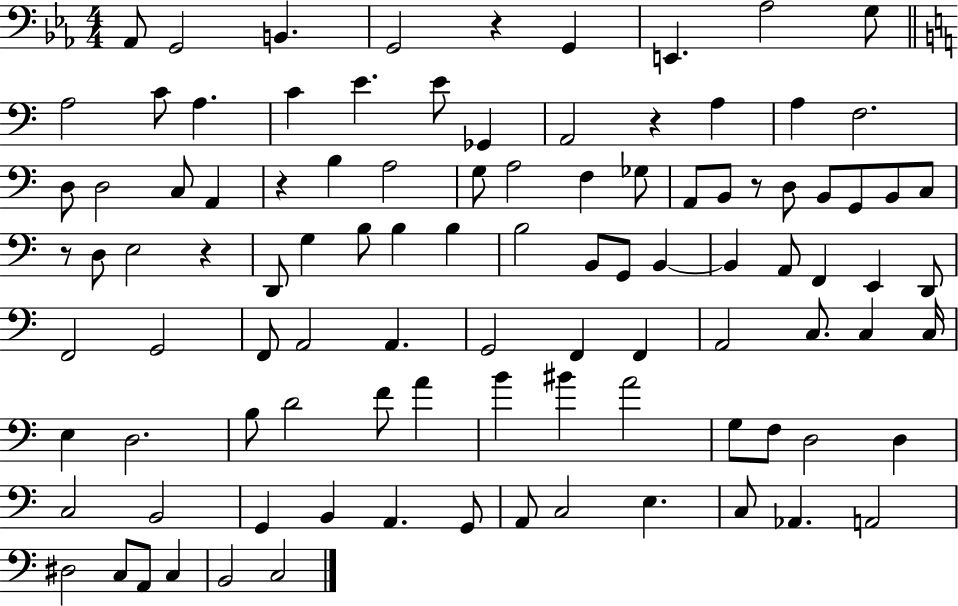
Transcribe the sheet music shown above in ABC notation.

X:1
T:
M:4/4
L:1/8
K:Eb clef=bass
A,, G,,4 =B,,3 | G,,4 z2 G,,2 | =E,,3 A,4 G, ||
K:C clef=bass
A,4 C A,3 | C2 E3 E _G,,2 | A,,4 z2 A,2 | A,2 F,6 |
D, D,4 C, A,,2 | z2 B,2 A,4 | G, A,4 F,2 _G, | A,, B,, z D, B,, G,, B,, C, |
z D, E,4 z2 | D,, G,2 B, B,2 B,2 | B,4 B,, G,, B,,2- | B,,2 A,, F,,2 E,,2 D,, |
F,,4 G,,4 | F,, A,,4 A,,3 | G,,4 F,,2 F,,2 | A,,4 C,3/2 C,2 C,/2 |
E,2 D,6 | B, D4 F A2 | B2 ^B2 A4 | G, F, D,4 D,2 |
C,4 B,,4 | G,,2 B,,2 A,,3 G,, | A,, C,4 E,3 | C, _A,,3 =A,,4 |
^D,4 C, A,, C,2 | B,,4 C,4 |]